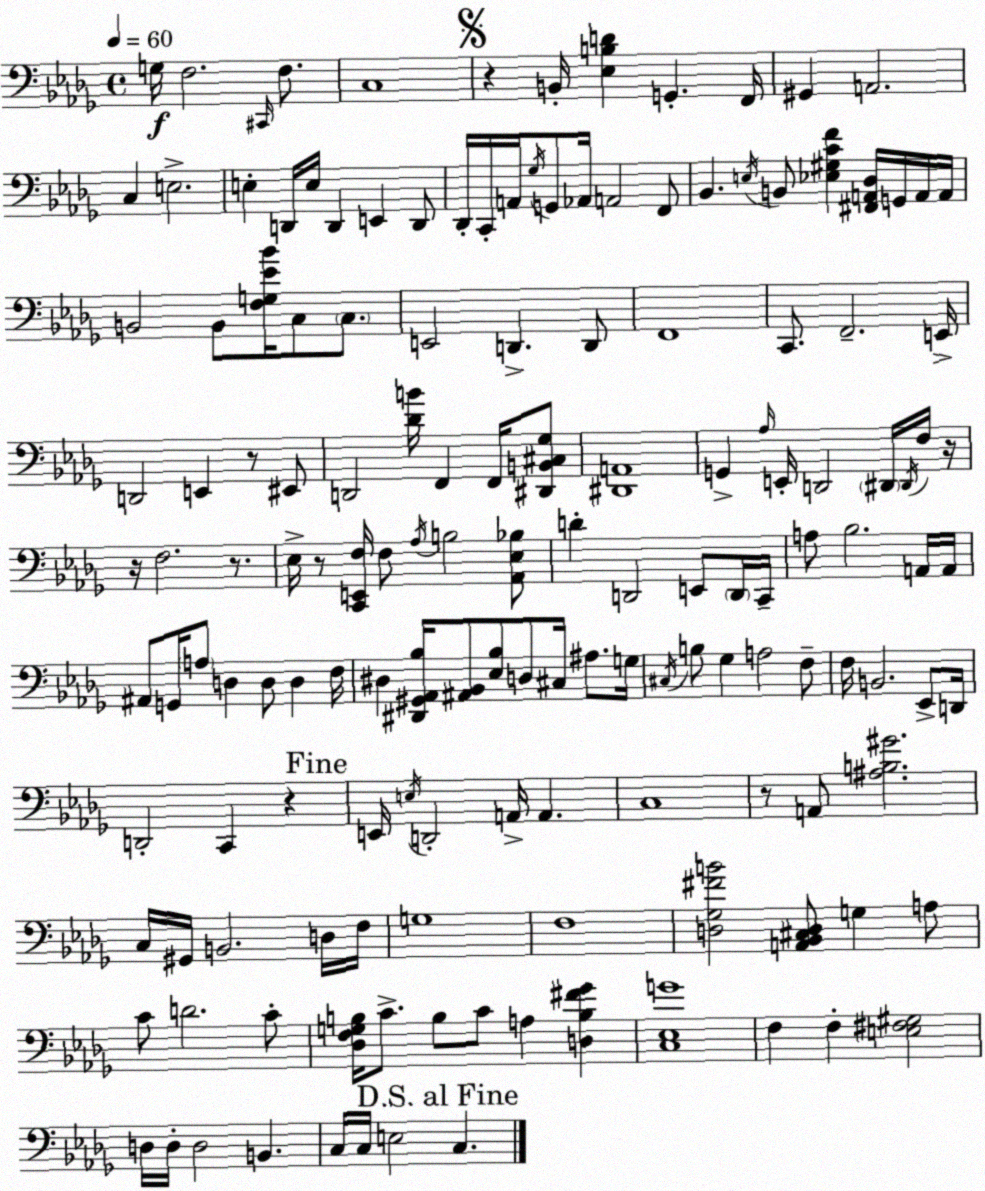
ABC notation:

X:1
T:
M:C
L:1/8
Q:1/4=60
K:Bbm clef=bass
!f!=G,/2 F,6 {^C,,/2} F,3/2 | C,8 !segno!| z2 .=B,,/2 [E,=B,=D]2 .=G,,3 F,,/2 | ^G,,2 =A,,6 |
C,2 !accent!=E,6 | .=E,2 =D,,/2 =E,/2 =D,,2 =E,,2 =D,, | .D,,/2 .C,,/2 =A,,/2 {/G,/2} =G,, _A,,/2 =A,,4 F,, | B,,3 {/=E,/2} =B,, [_E,^G,CF]2 [^F,,=A,,D,]/2 =G,,/2 =A,,/2 =A,,/2 |
=B,,4 =B,, [F,=G,E_B]/2 C, C,3/2 | =E,,4 !accent!=D,,3 =D,, | F,,8 | C,,3/2 !tenuto!F,,6 !accent!=E,,/2 |
=D,,4 =E,,2 z ^E,, | =D,,4 [_D=B]/2 F,,2 F,,/2 [^D,,=B,,^C,G,] | [^D,,=A,,]8 | !accent!=G,,2 {A,/2} .=E,,/2 =D,,4 ^D,,/2 {/^D,,/2} F,/2 z/2 |
z/2 F,6 z3/2 | !accent!E,/2 z [C,,=E,,F,]/2 F, {/A,/2} =B,4 [A,,_E,_B,] | .=D2 =D,,4 =E,, =D,,/2 !tenuto!C,,/2 | =A, B,6 =A,,/2 =A,,/2 |
^A,, =G,,/2 =A, =D,2 =D, =D,2 F,/2 | ^D,2 [^D,,^G,,A,,B,]/2 [^A,,B,,] [E,B,] =D, ^C,/2 ^A,3/2 =G,/2 | {/^C,/2} =B, G,2 =A,4 !tenuto!F, | F,/2 =B,,6 !accent!E,, =D,,/2 |
.=D,,4 C,,2 z2 "^Fine"| =E,,/2 {/=E,/2} .=D,,4 !accent!=A,,/2 =A,,3 | C,8 | z =A,, [^A,=B,^G]6 |
C,/2 ^G,,/2 =B,,6 =D,/2 F,/2 | =G,8 | F,8 | [=D,G,^F=B]4 [=A,,_B,,^C,=D,] =G,2 =A, |
C =D6 .C | [D,F,=G,=B,]/2 !accent!C3/2 =B, C =A,2 [=D,=B,^F_G]2 | [C,E,=G]8 | F,2 .F,2 [=E,^F,^G,]4 |
=D,/2 .=D,/2 =D,4 =B,,3 | C,/2 C,/2 =E,4 C,3 "^D.S. al Fine"|]